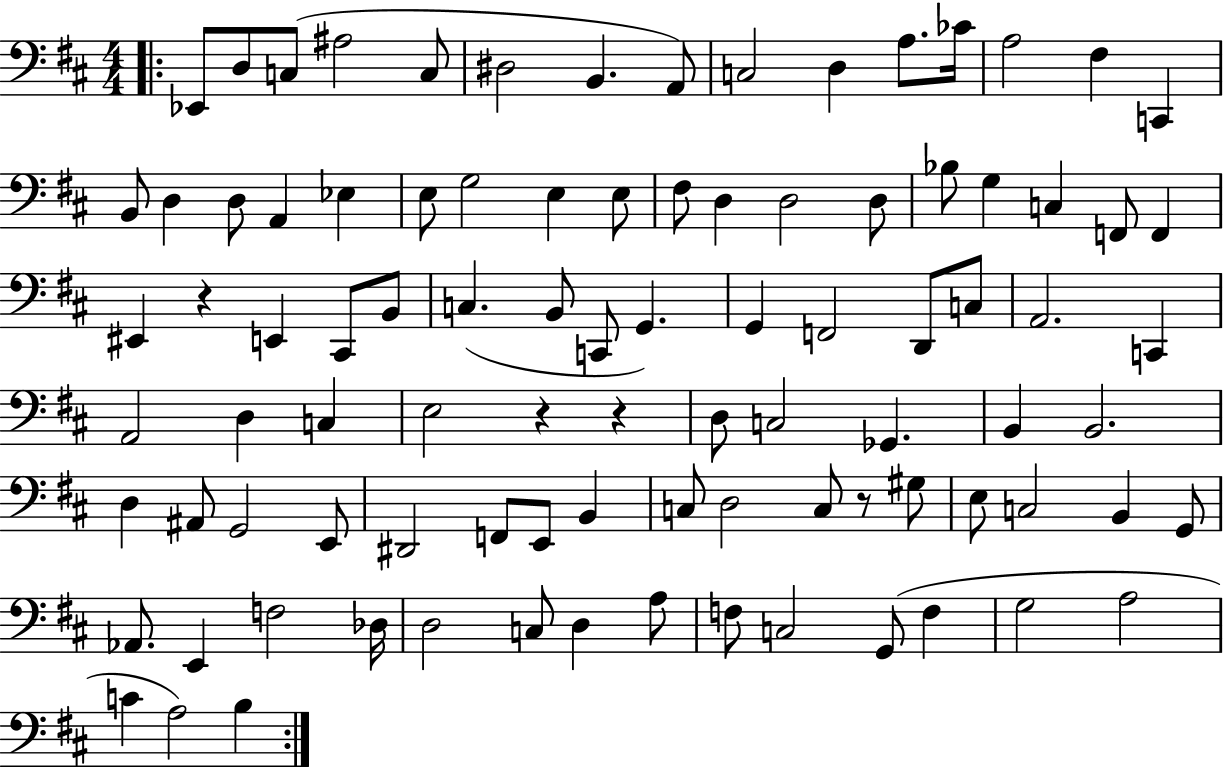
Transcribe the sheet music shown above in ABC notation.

X:1
T:
M:4/4
L:1/8
K:D clef=bass
|: _E,, D, (=C, ^A,4 =C, | ^D,4 B,,3 A,,) | =C,4 D,2 A,3/2 _C/2 | A,4 F,2 =C,,2 |
B,, D,2 D, A,,2 _E,2 | E, G,4 E,2 E, | F, D,2 D,4 D, | _B, G,2 =C,2 =F,, =F,,2 |
^E,,2 z2 =E,,2 C,, B,, | (=C,3 B,, =C,, G,,3) | G,,2 =F,,4 D,, =C, | A,,6 =C,,2 |
A,,4 D,2 =C,2 | E,4 z2 z2 | D, =C,4 _G,,3 | B,,2 B,,6 |
D,2 ^A,, G,,4 E,, | ^D,,4 =F,, E,, B,,2 | =C, D,4 =C, z ^G, | E, =C,4 B,,2 G,, |
_A,,3/2 E,,2 =F,4 _D,/2 | D,4 =C, D,2 A, | =F, =C,4 (G,, =F,2 | G,4 A,4 |
=C2 A,4) B,2 :|